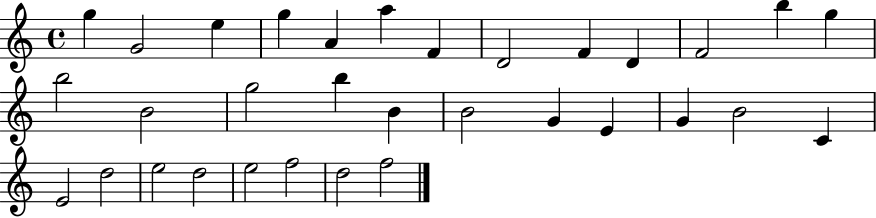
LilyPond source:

{
  \clef treble
  \time 4/4
  \defaultTimeSignature
  \key c \major
  g''4 g'2 e''4 | g''4 a'4 a''4 f'4 | d'2 f'4 d'4 | f'2 b''4 g''4 | \break b''2 b'2 | g''2 b''4 b'4 | b'2 g'4 e'4 | g'4 b'2 c'4 | \break e'2 d''2 | e''2 d''2 | e''2 f''2 | d''2 f''2 | \break \bar "|."
}